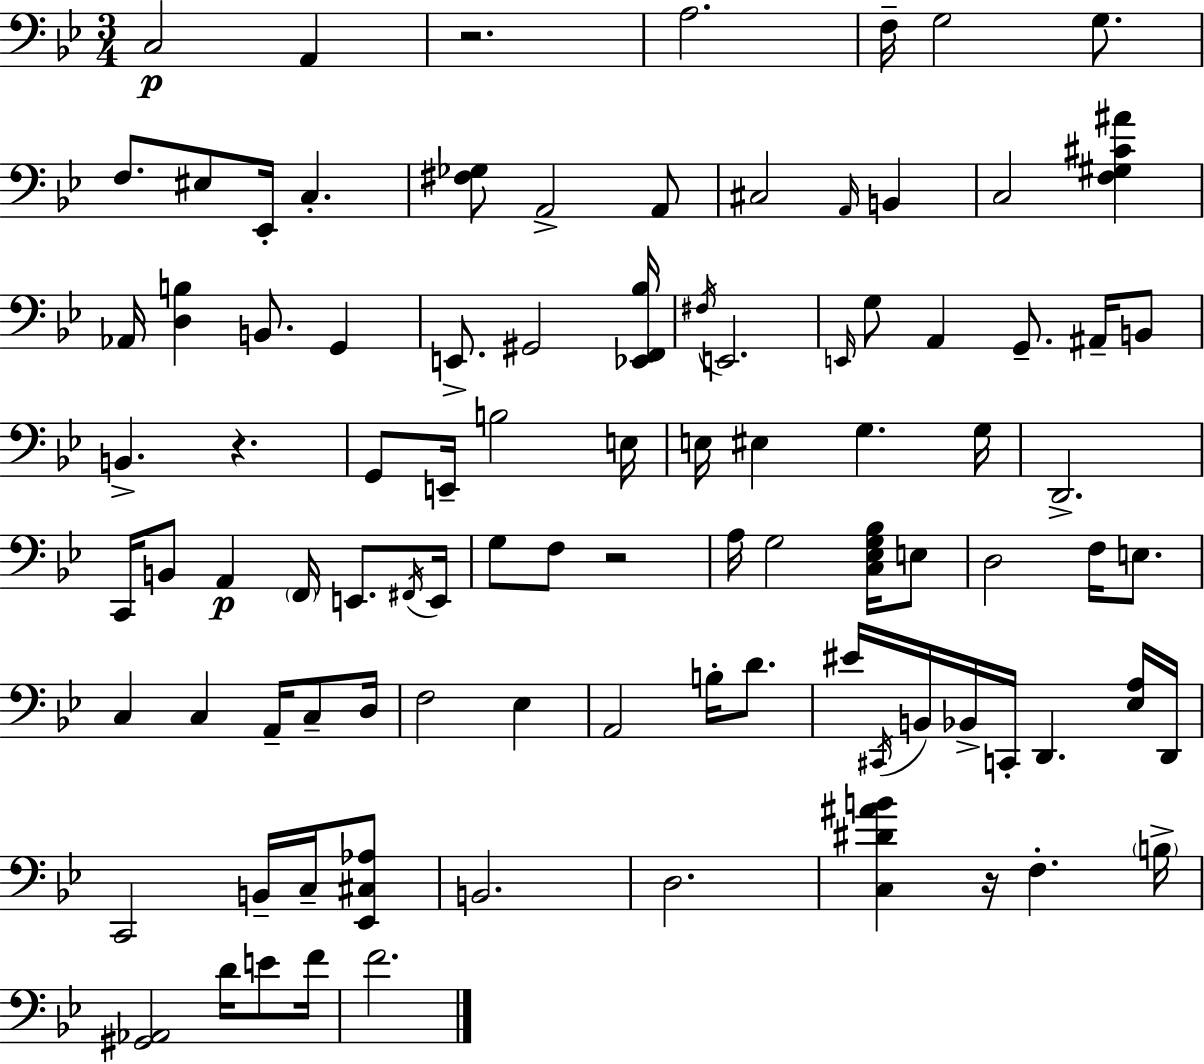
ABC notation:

X:1
T:
M:3/4
L:1/8
K:Bb clef=bass
!p!C,4 A,,2 | z6 | A,6 | !tenuto!F,/2 G,4 G,3/2 |
F,3/2 ^E, ._E,,/2 .C,3 | [^F,_G,] !accent!A,,4 A,, | ^C,4 {A,,/2} =B,,2 | C,4 [F,^G,^C^A]2 |
_A,,/2 [D,=B,]2 =B,,3/2 G,,2 | !accent!=E,,3/2 ^G,,4 [_E,,F,,B,]/2 | {/^F,/2} =E,,6 | {=E,,/2} G, A,,2 !tenuto!G,,3/2 !tenuto!^A,,/2 =B,, |
!accent!=B,,3 z3 | G,, !tenuto!=E,,/2 =B,4 =E,/2 | =E,/2 ^E,2 G,3 G,/2 | !accent!D,,6 |
C,,/2 =B,, !p!A,,2 F,,/2 =E,,3/2 {/^F,,/2} =E,,/2 | G, F, z4 | A,/2 G,4 [C,E,G,B,]/2 =E, | D,4 F,/2 =E,3/2 |
C,2 C,2 !tenuto!A,,/2 !tenuto!C, D,/2 | F,4 E,2 | A,,4 .=B,/2 D3/2 | ^E/2 {/^C,,/2} =B,,/2 !accent!_B,,/2 .=C,,/2 D,,3 [_E,A,]/2 D,,/2 |
C,,4 !tenuto!=B,,/2 !tenuto!C,/2 [E,,^C,_A,] | =B,,6 | D,6 | [C,^D^A=B]2 z/2 .F,3 !accent!=B,/2 |
[^G,,_A,,]4 D/2 =E F/2 | F6 |]